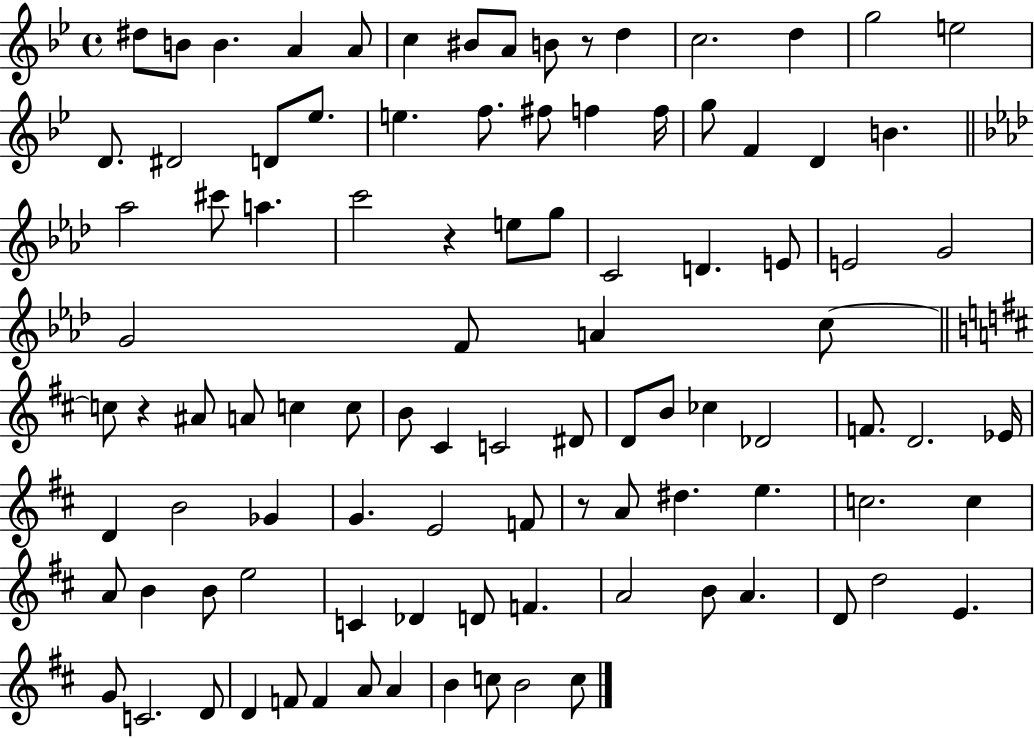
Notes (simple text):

D#5/e B4/e B4/q. A4/q A4/e C5/q B#4/e A4/e B4/e R/e D5/q C5/h. D5/q G5/h E5/h D4/e. D#4/h D4/e Eb5/e. E5/q. F5/e. F#5/e F5/q F5/s G5/e F4/q D4/q B4/q. Ab5/h C#6/e A5/q. C6/h R/q E5/e G5/e C4/h D4/q. E4/e E4/h G4/h G4/h F4/e A4/q C5/e C5/e R/q A#4/e A4/e C5/q C5/e B4/e C#4/q C4/h D#4/e D4/e B4/e Cb5/q Db4/h F4/e. D4/h. Eb4/s D4/q B4/h Gb4/q G4/q. E4/h F4/e R/e A4/e D#5/q. E5/q. C5/h. C5/q A4/e B4/q B4/e E5/h C4/q Db4/q D4/e F4/q. A4/h B4/e A4/q. D4/e D5/h E4/q. G4/e C4/h. D4/e D4/q F4/e F4/q A4/e A4/q B4/q C5/e B4/h C5/e